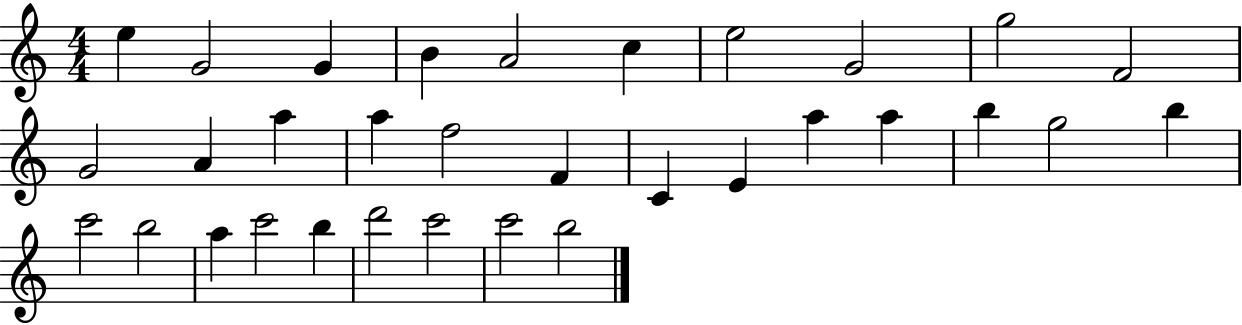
X:1
T:
M:4/4
L:1/8
K:C
e2 G4 G2 | B2 A4 c2 | e4 G4 | g4 F4 |
G4 A2 a2 | a2 f4 F2 | C2 E2 a2 a2 | b2 g4 b2 |
c'4 b4 | a2 c'4 b2 | d'4 c'4 | c'4 b4 |]